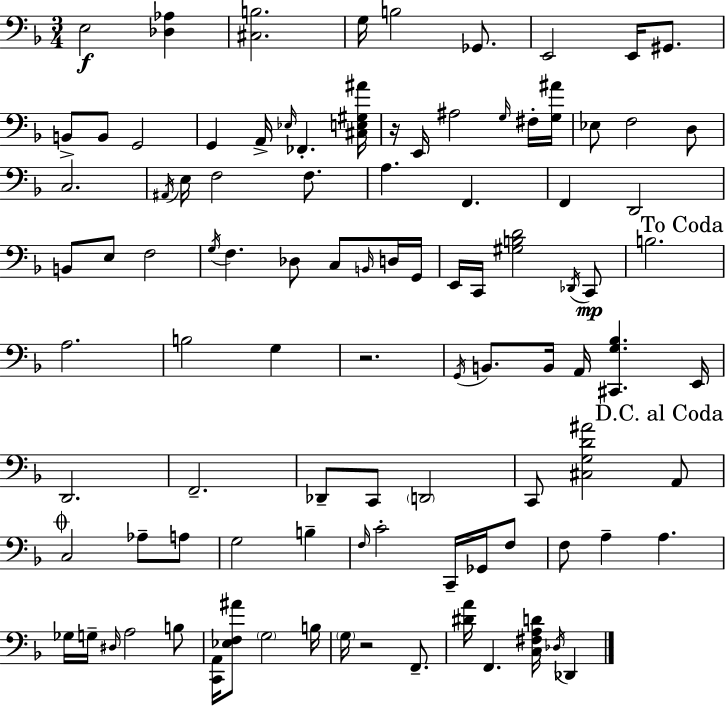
X:1
T:
M:3/4
L:1/8
K:Dm clef=bass
!f!E,4 [_D,_A,]2 | [^C,=B,]6 | G,/2 =B,4 _G,,3/2 | E,,4 E,,/2 ^G,,3/2 |
!accent!=B,, =B,, G,,4 | G,,2 !accent!A,,/2 {_E,/2} ._F,,3 [^C,=E,^G,^A]/2 | z/2 E,,/2 ^A,4 {G,/2} .^F,/2 [G,^A]/2 | _E, F,4 D, |
C,6 | {/^A,,/2} E,/2 F,4 F,3/2 | A,3 F,,3 | F,,2 D,,4 |
=B,, E, F,4 | {/G,/2} F,3 _D, C, {=B,,/2} =D,/2 G,,/2 | E,,/2 C,,/2 [^G,=B,D]4 {/_D,,/2} !mp!C,, | =B,6 "^To Coda"|
A,6 | =B,4 G,2 | z6 | {/G,,/2} =B,,3/2 =B,,/2 A,,/2 [^C,,G,_B,]3 E,,/2 |
D,,6 | !tenuto!F,,6 | !tenuto!_D,, C,, =D,,4 | C,, [^C,G,D^A]4 =A,, "^D.C. al Coda"|
!coda!C,4 !tenuto!_A, =A, | G,4 !tenuto!=B,2 | {F,/2} .C4 !tenuto!C,,/2 _G,,/2 F, | F, !tenuto!A,2 A,3 |
_G,/2 !tenuto!=G,/2 {^D,/2} A,4 =B, | [C,,A,,]/2 [_E,F,^A] G,4 =B,/2 | G,/2 z4 !tenuto!F,,3/2 | [^DA]/2 F,,3 [C,^F,A,=D]/2 {/_D,/2} _D,,2 |]